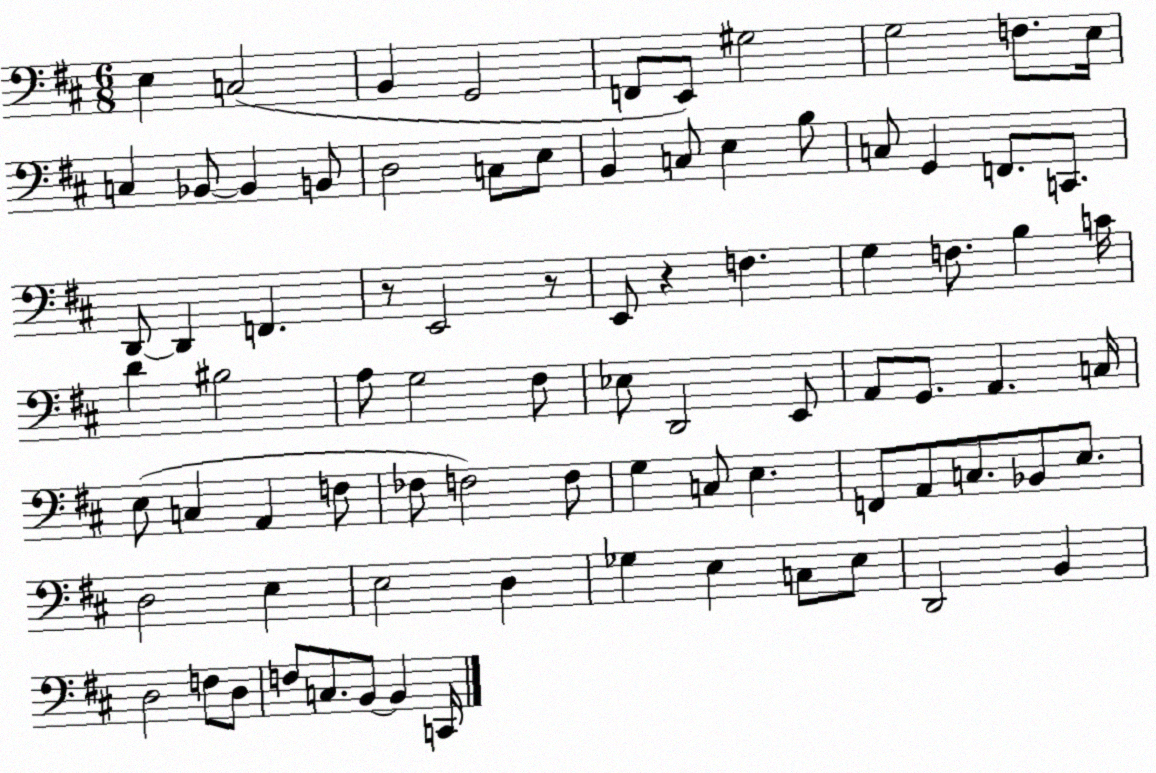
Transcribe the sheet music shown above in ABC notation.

X:1
T:
M:6/8
L:1/8
K:D clef=bass
E,2 (=C,4 | B,,2 G,,4 | =F,, E,,) ^G,4 | G,4 =F,3/2 E,/2 |
=C,2 _B,,- _B,,2 =B,, | D,4 =C, E, | B,,2 =C, E,2 B, | =C, G,,2 =F,,3/2 =C,,3/2 |
D,,- D,,2 =F,,3 | z E,,4 z | E,, z2 =F,3 | G,2 =F,3/2 B,2 =C/2 |
D2 ^B,4 | A, G,4 F, | _E, D,,4 =E,, | A,, G,,3/2 A,,3 =C,/2 |
(E, =C,2 A,,2 =F, | _F, =F,4) =F, | G,2 =C, E,3 | =F,, A,, =C,3/2 _B,, E,3/2 |
D,4 E,2 | E,4 D,2 | _G,2 E,2 =C, E, | D,,4 B,,2 |
D,4 =F, D, | =F, =C,3/2 B,,- B,,2 =C,,/2 |]